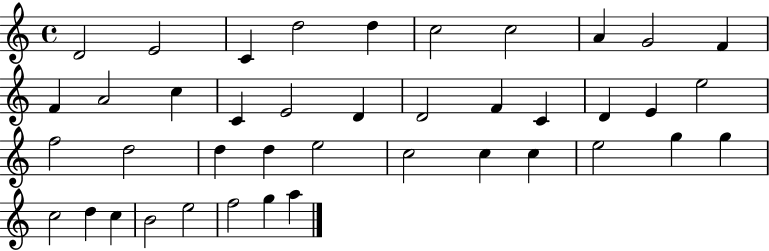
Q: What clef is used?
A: treble